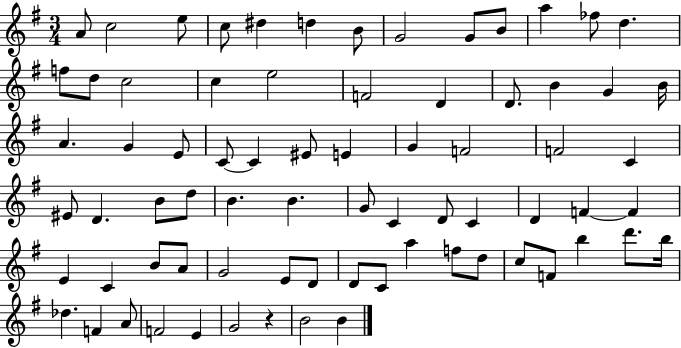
{
  \clef treble
  \numericTimeSignature
  \time 3/4
  \key g \major
  a'8 c''2 e''8 | c''8 dis''4 d''4 b'8 | g'2 g'8 b'8 | a''4 fes''8 d''4. | \break f''8 d''8 c''2 | c''4 e''2 | f'2 d'4 | d'8. b'4 g'4 b'16 | \break a'4. g'4 e'8 | c'8~ c'4 eis'8 e'4 | g'4 f'2 | f'2 c'4 | \break eis'8 d'4. b'8 d''8 | b'4. b'4. | g'8 c'4 d'8 c'4 | d'4 f'4~ f'4 | \break e'4 c'4 b'8 a'8 | g'2 e'8 d'8 | d'8 c'8 a''4 f''8 d''8 | c''8 f'8 b''4 d'''8. b''16 | \break des''4. f'4 a'8 | f'2 e'4 | g'2 r4 | b'2 b'4 | \break \bar "|."
}